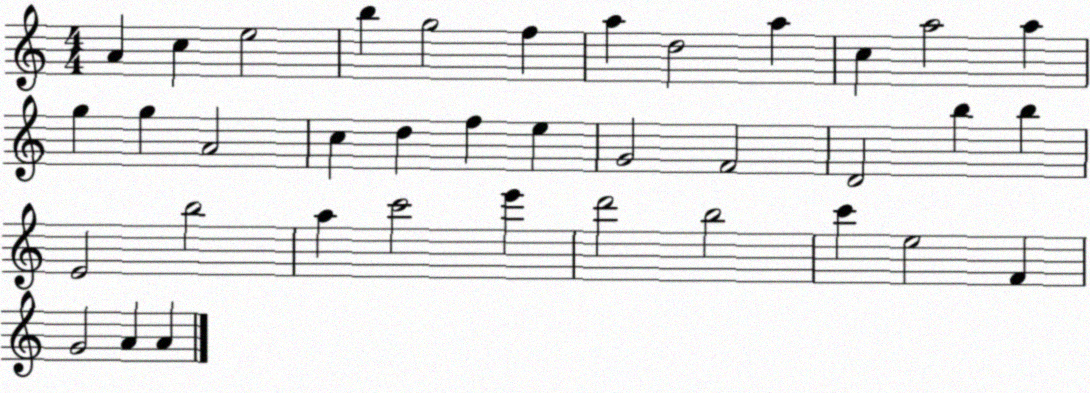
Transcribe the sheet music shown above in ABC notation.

X:1
T:
M:4/4
L:1/8
K:C
A2 c2 e4 | b2 g4 f2 | a2 d4 a2 | c2 a4 a2 |
g2 g2 A4 | c2 d2 f2 e2 | G4 F4 | D4 b2 b2 |
E4 b4 | a2 c'4 e'2 | d'4 b4 | c'2 e4 F2 |
G4 A2 A2 |]